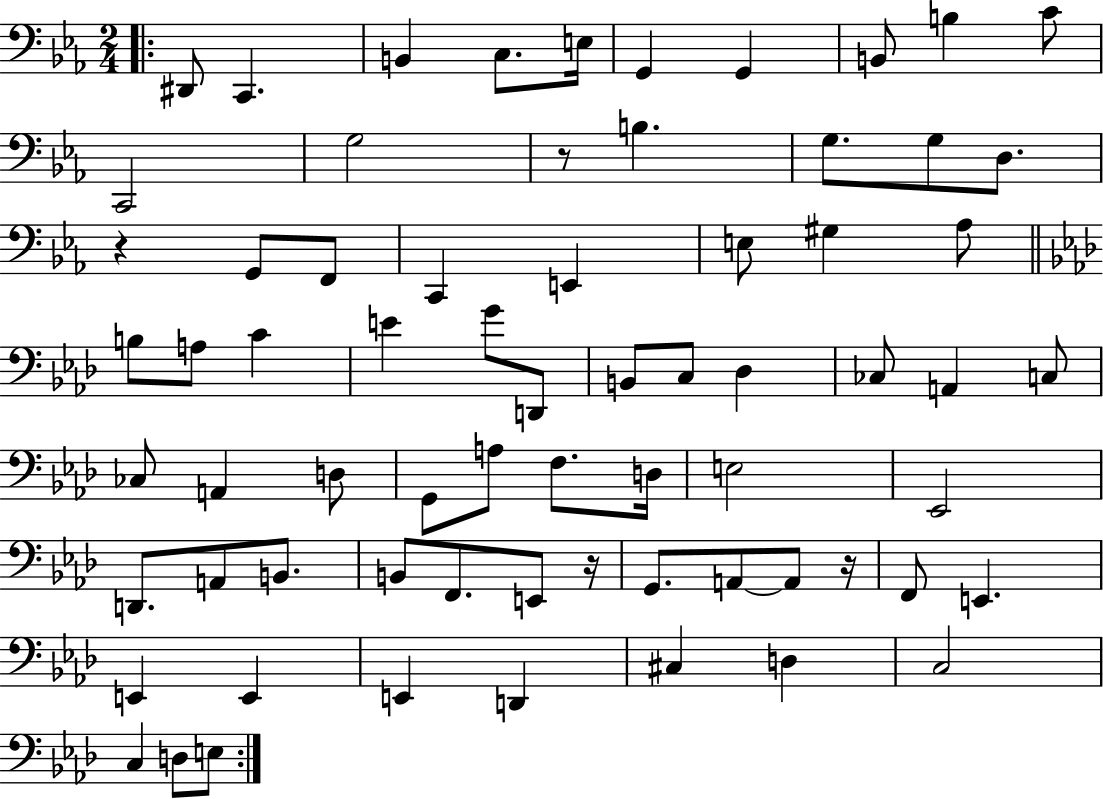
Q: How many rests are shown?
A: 4